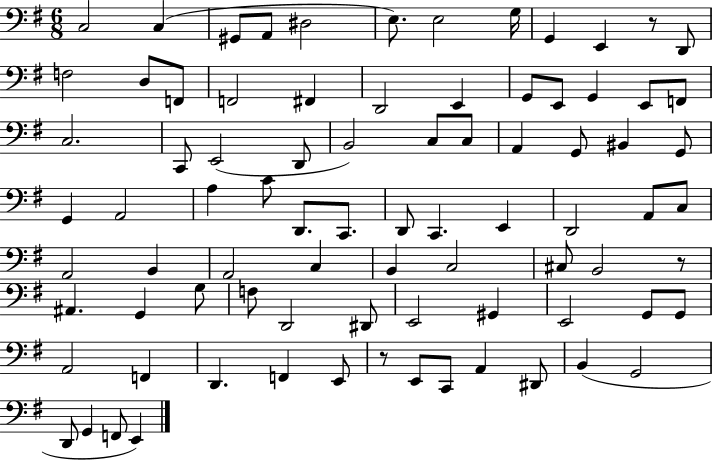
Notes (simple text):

C3/h C3/q G#2/e A2/e D#3/h E3/e. E3/h G3/s G2/q E2/q R/e D2/e F3/h D3/e F2/e F2/h F#2/q D2/h E2/q G2/e E2/e G2/q E2/e F2/e C3/h. C2/e E2/h D2/e B2/h C3/e C3/e A2/q G2/e B#2/q G2/e G2/q A2/h A3/q C4/e D2/e. C2/e. D2/e C2/q. E2/q D2/h A2/e C3/e A2/h B2/q A2/h C3/q B2/q C3/h C#3/e B2/h R/e A#2/q. G2/q G3/e F3/e D2/h D#2/e E2/h G#2/q E2/h G2/e G2/e A2/h F2/q D2/q. F2/q E2/e R/e E2/e C2/e A2/q D#2/e B2/q G2/h D2/e G2/q F2/e E2/q